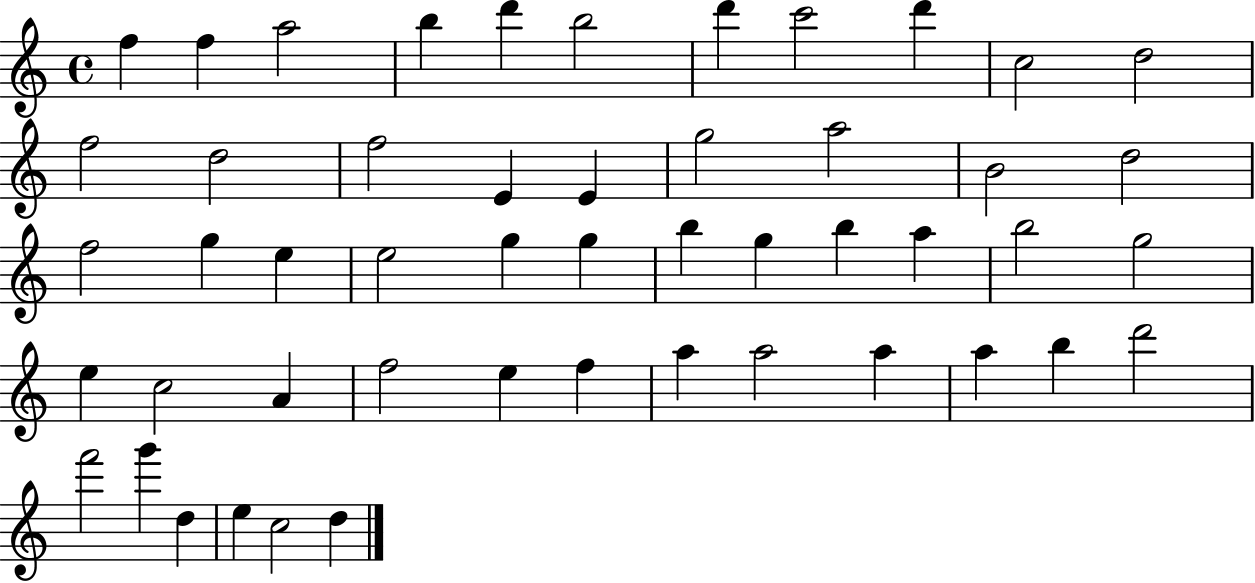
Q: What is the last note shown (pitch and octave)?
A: D5